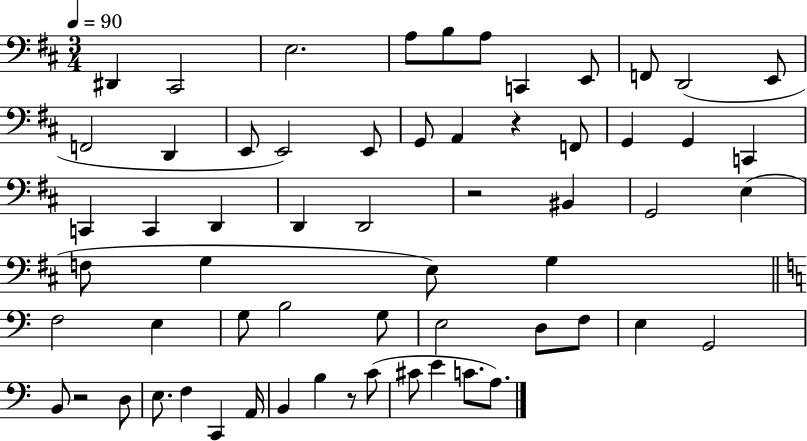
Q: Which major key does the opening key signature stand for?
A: D major